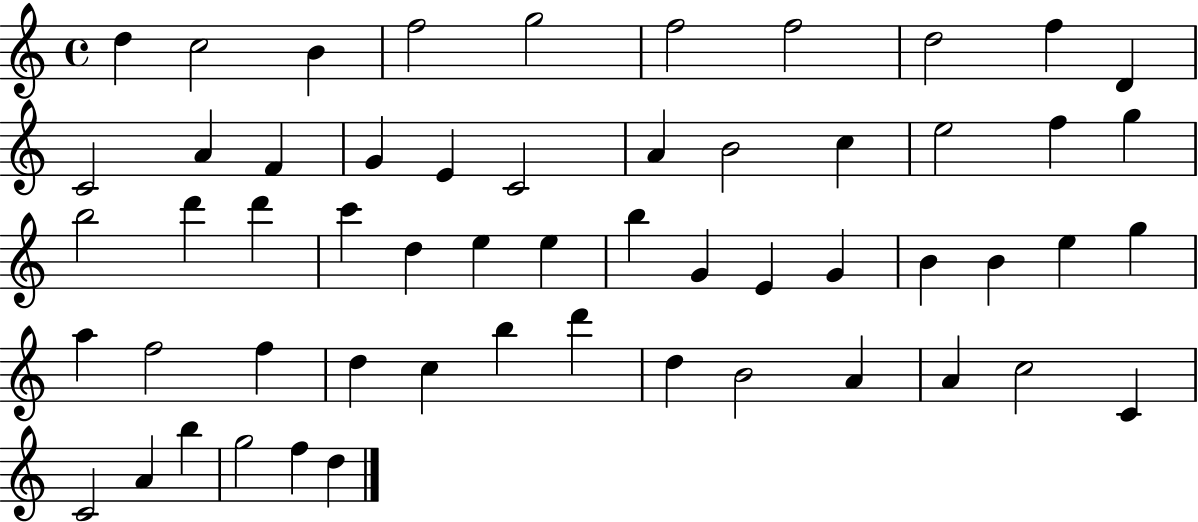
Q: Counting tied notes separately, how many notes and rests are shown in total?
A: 56